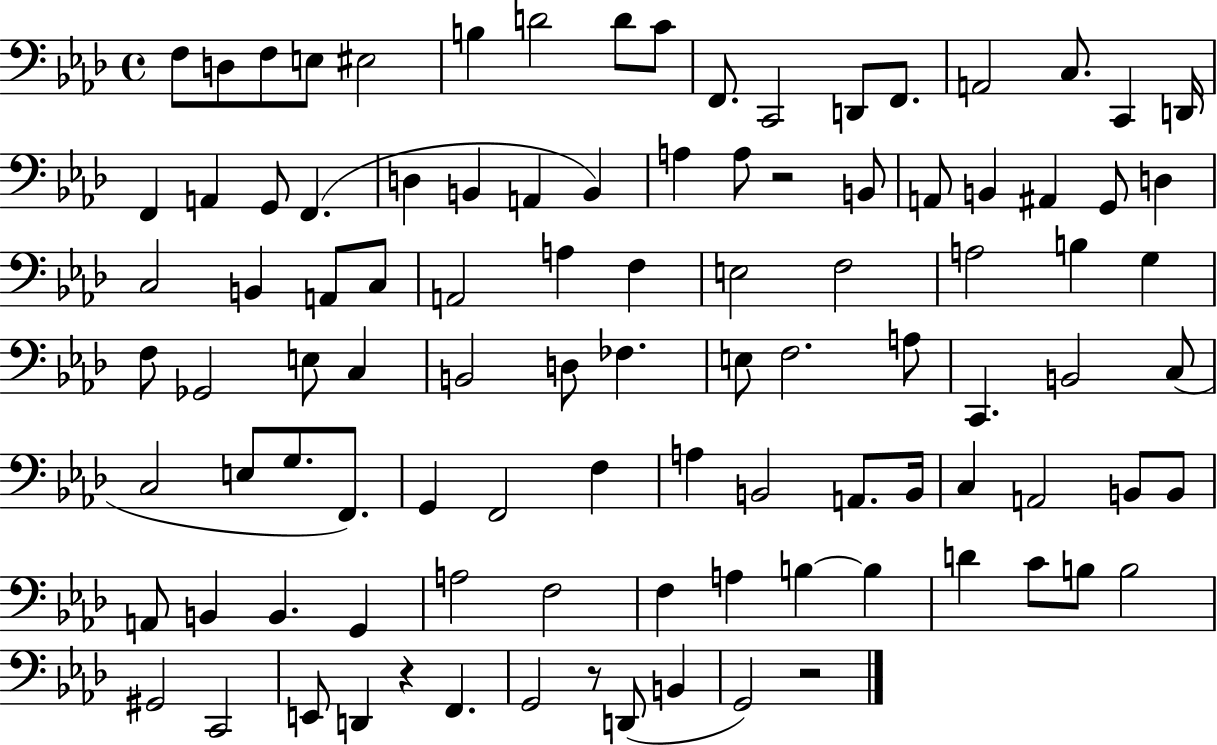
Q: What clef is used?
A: bass